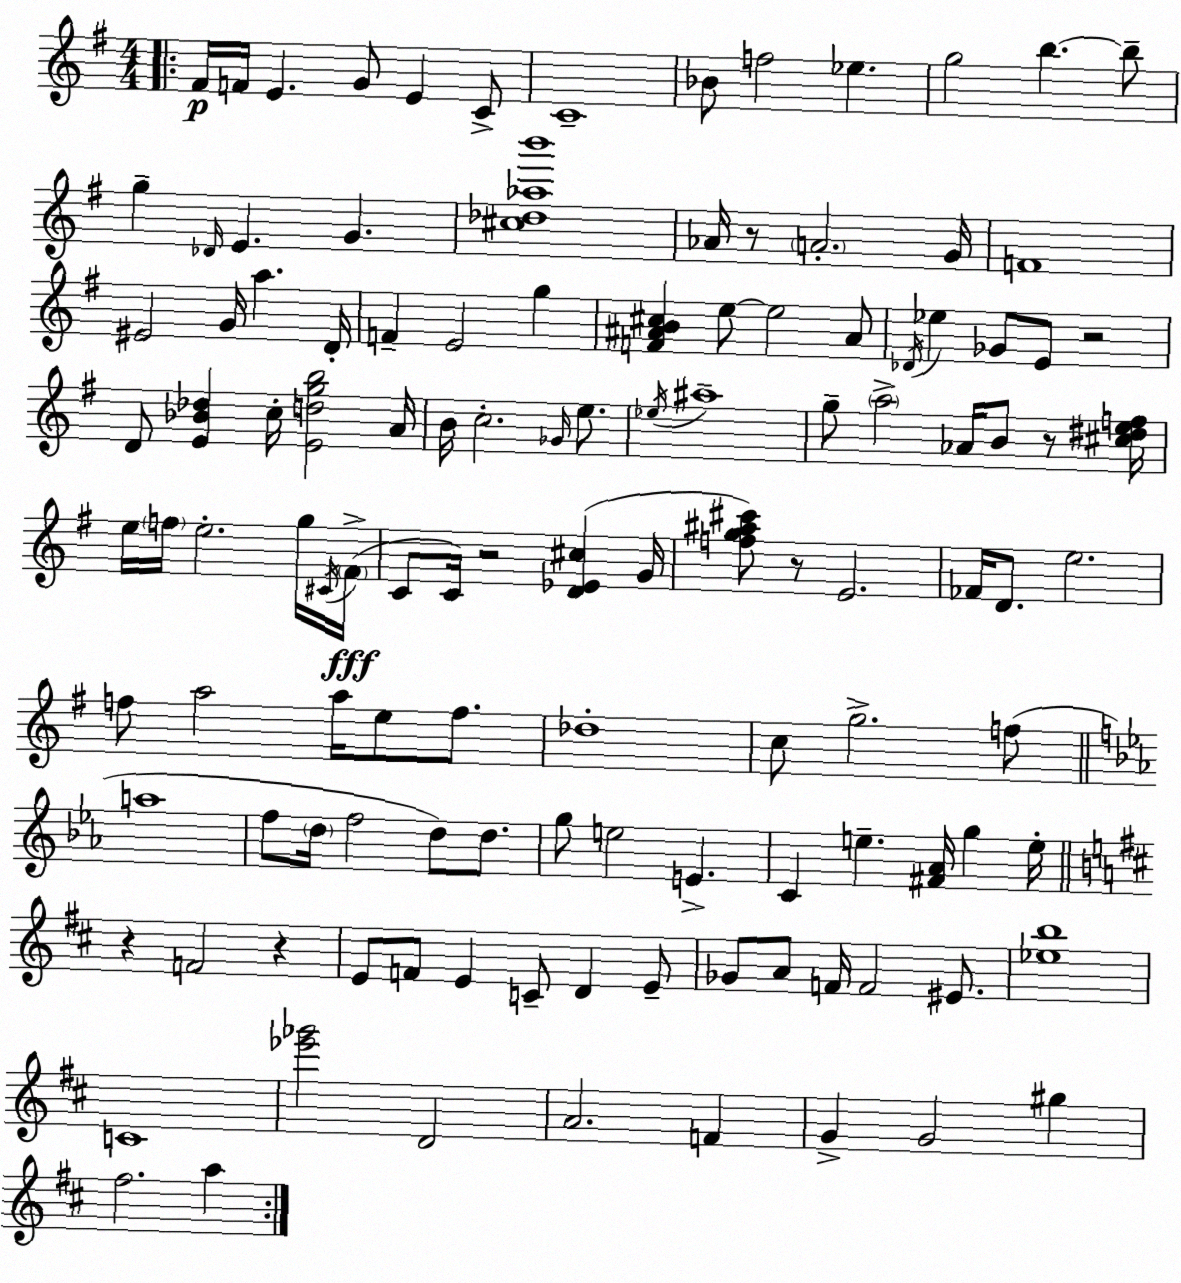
X:1
T:
M:4/4
L:1/8
K:Em
|: !p!F/2 =F/2 E3 G E2 !accent!C | !tenuto!C8 | _B =f4 _e3 | g4 b3- !tenuto!b |
!tenuto!g2 {_D/2} E3 G3 | [^c_d_ab']8 | _A/2 z .=A6 G/2 | =F8 |
^E4 G/2 a3 .D/2 | !tenuto!=F2 E4 g2 | [=F^AB^c]2 e- e4 ^A | {/_D/2} _e2 _G =E z4 |
D [E_B_d]2 .c/2 [E=dg=b]4 A/2 | B/2 .c6 {_G/2} e3/2 | {/_e/2} !tenuto!^a8 | !tenuto!g !accent!a4 _A/2 B z [^c^de=f]/2 |
e/2 =f/2 .e6 g/2 {/^C/2} (!fff!!accent!^F/2 | C C/2) z4 ([D_E^c]2 G/2 | [=fg^a^c']) z E6 | _F/2 D3/2 e6 |
=f a4 a/2 e =f3/2 | ._d8 | c !accent!g6 (=f ||
K:Eb
=a8 | f d/2 f4 d) d3/2 | g =e4 !accent!=E3 | C2 !tenuto!=e3 [^FA]/2 g2 .=e/2 ||
K:D
z2 =F4 z2 | E =F E2 !tenuto!=C D2 !tenuto!E | _G A =F/2 =F4 ^E3/2 | [_eb]8 |
=C8 | [_e'_g']4 D4 | A6 =F2 | !accent!G2 G4 ^g2 |
f6 a2 :|